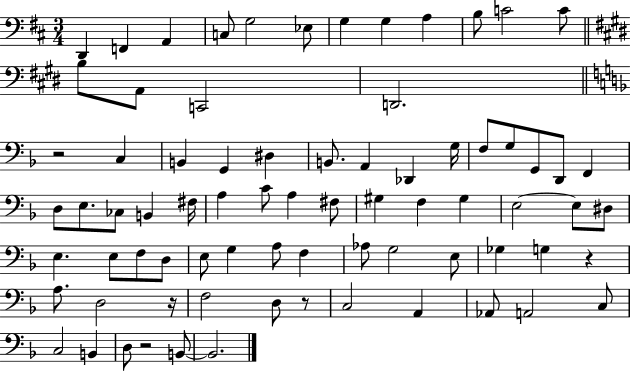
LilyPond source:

{
  \clef bass
  \numericTimeSignature
  \time 3/4
  \key d \major
  d,4 f,4 a,4 | c8 g2 ees8 | g4 g4 a4 | b8 c'2 c'8 | \break \bar "||" \break \key e \major b8 a,8 c,2 | d,2. | \bar "||" \break \key d \minor r2 c4 | b,4 g,4 dis4 | b,8. a,4 des,4 g16 | f8 g8 g,8 d,8 f,4 | \break d8 e8. ces8 b,4 fis16 | a4 c'8 a4 fis8 | gis4 f4 gis4 | e2~ e8 dis8 | \break e4. e8 f8 d8 | e8 g4 a8 f4 | aes8 g2 e8 | ges4 g4 r4 | \break a8. d2 r16 | f2 d8 r8 | c2 a,4 | aes,8 a,2 c8 | \break c2 b,4 | d8 r2 b,8~ | b,2. | \bar "|."
}